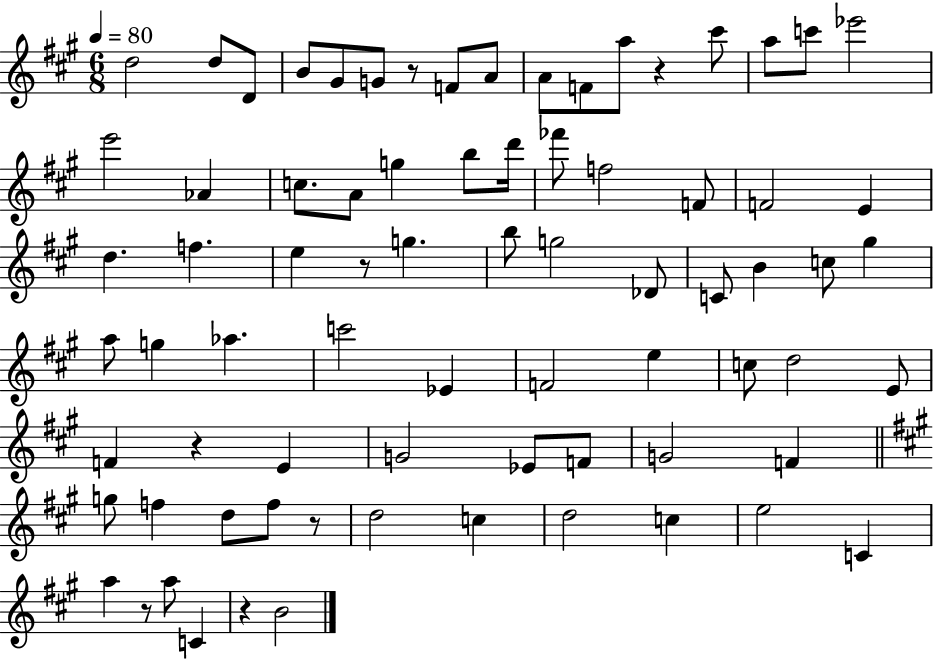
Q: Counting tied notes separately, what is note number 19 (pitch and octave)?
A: A4